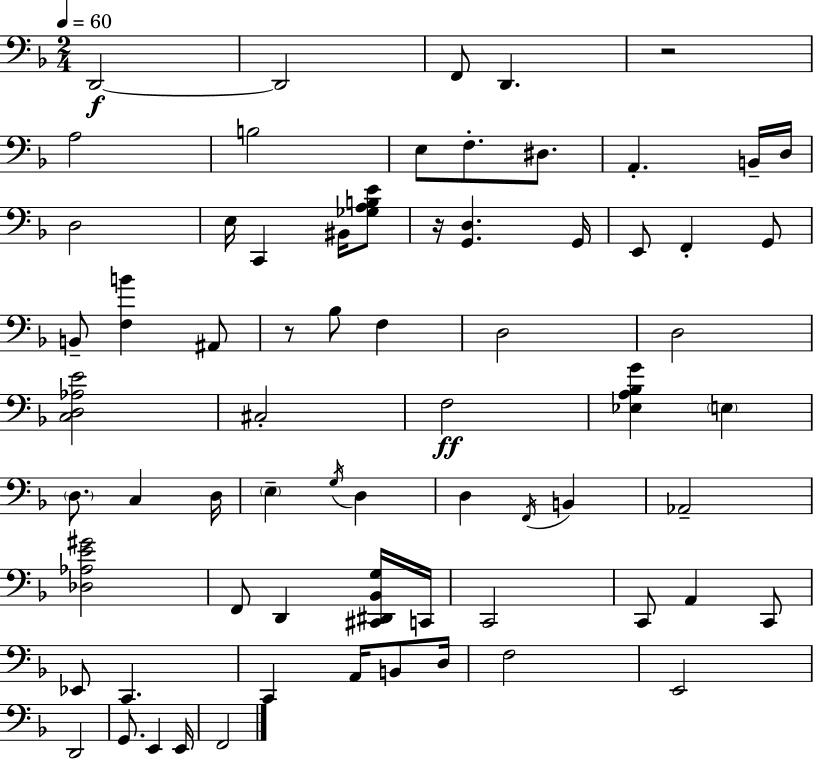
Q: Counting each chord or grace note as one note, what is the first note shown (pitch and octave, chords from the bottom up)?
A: D2